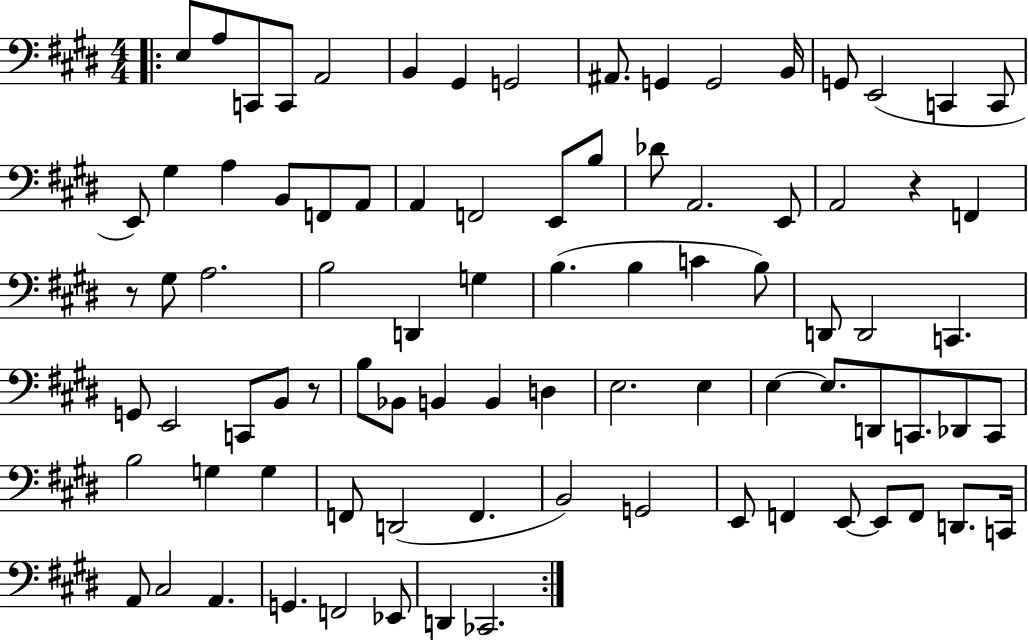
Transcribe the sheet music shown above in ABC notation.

X:1
T:
M:4/4
L:1/8
K:E clef=bass
|: E, A, =C,, =C,, A,,4 | B,,2 G,,2 =G,,4 | ^A,,3/2 =G,,2 =G,,4 B,,/2 | =G,, (E,,4 =C,,2 =C,, |
E,,) G,2 A,2 B,, =F,, A,, | A,,2 =F,,4 E,, B, | _D A,,6 E,, | A,,4 z2 =F,,2 |
z G, A,6 | B,4 =D,,2 =G,2 | (B,3 B,2 =C2 B,) | =D,, =D,,4 =C,,3 |
=G,, E,,4 =C,, B,, z | B, _B,, =B,,2 =B,,2 =D,2 | E,6 E,2 | E,2- E,3/2 =D,, =C,,3/2 _D,, =C,, |
B,4 =G,2 =G,2 | =F,, (=D,,4 =F,,3 | B,,4) =G,,4 | E,, =F,,2 E,,- E,, =F,, =D,,3/2 =C,,/2 |
A,, C,4 A,,3 | =G,,3 =F,,4 _E,, | =D,,2 _C,,6 :|